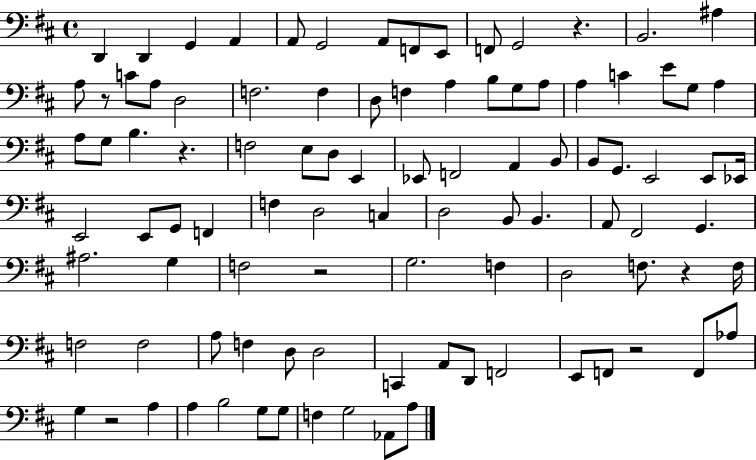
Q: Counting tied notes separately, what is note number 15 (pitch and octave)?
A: C4